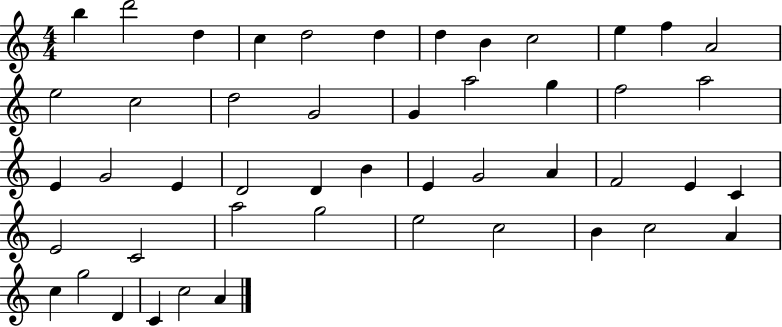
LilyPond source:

{
  \clef treble
  \numericTimeSignature
  \time 4/4
  \key c \major
  b''4 d'''2 d''4 | c''4 d''2 d''4 | d''4 b'4 c''2 | e''4 f''4 a'2 | \break e''2 c''2 | d''2 g'2 | g'4 a''2 g''4 | f''2 a''2 | \break e'4 g'2 e'4 | d'2 d'4 b'4 | e'4 g'2 a'4 | f'2 e'4 c'4 | \break e'2 c'2 | a''2 g''2 | e''2 c''2 | b'4 c''2 a'4 | \break c''4 g''2 d'4 | c'4 c''2 a'4 | \bar "|."
}